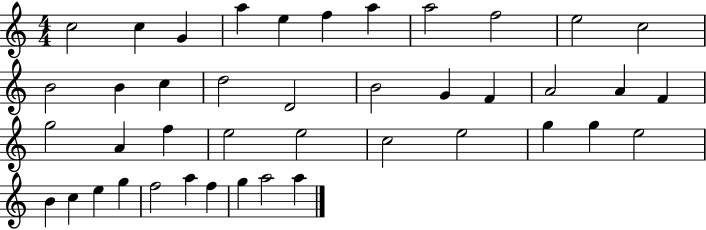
{
  \clef treble
  \numericTimeSignature
  \time 4/4
  \key c \major
  c''2 c''4 g'4 | a''4 e''4 f''4 a''4 | a''2 f''2 | e''2 c''2 | \break b'2 b'4 c''4 | d''2 d'2 | b'2 g'4 f'4 | a'2 a'4 f'4 | \break g''2 a'4 f''4 | e''2 e''2 | c''2 e''2 | g''4 g''4 e''2 | \break b'4 c''4 e''4 g''4 | f''2 a''4 f''4 | g''4 a''2 a''4 | \bar "|."
}